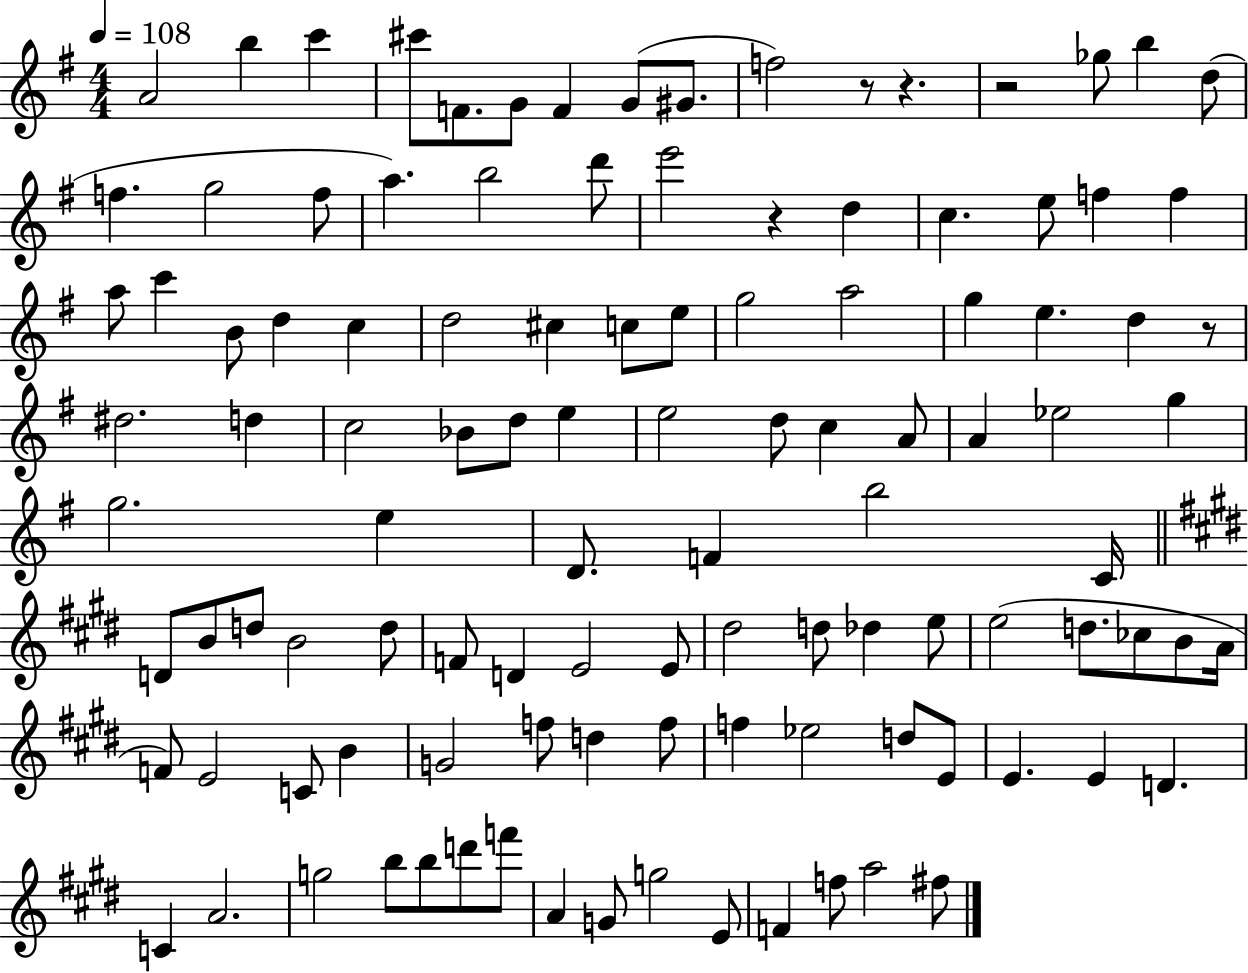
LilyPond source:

{
  \clef treble
  \numericTimeSignature
  \time 4/4
  \key g \major
  \tempo 4 = 108
  a'2 b''4 c'''4 | cis'''8 f'8. g'8 f'4 g'8( gis'8. | f''2) r8 r4. | r2 ges''8 b''4 d''8( | \break f''4. g''2 f''8 | a''4.) b''2 d'''8 | e'''2 r4 d''4 | c''4. e''8 f''4 f''4 | \break a''8 c'''4 b'8 d''4 c''4 | d''2 cis''4 c''8 e''8 | g''2 a''2 | g''4 e''4. d''4 r8 | \break dis''2. d''4 | c''2 bes'8 d''8 e''4 | e''2 d''8 c''4 a'8 | a'4 ees''2 g''4 | \break g''2. e''4 | d'8. f'4 b''2 c'16 | \bar "||" \break \key e \major d'8 b'8 d''8 b'2 d''8 | f'8 d'4 e'2 e'8 | dis''2 d''8 des''4 e''8 | e''2( d''8. ces''8 b'8 a'16 | \break f'8) e'2 c'8 b'4 | g'2 f''8 d''4 f''8 | f''4 ees''2 d''8 e'8 | e'4. e'4 d'4. | \break c'4 a'2. | g''2 b''8 b''8 d'''8 f'''8 | a'4 g'8 g''2 e'8 | f'4 f''8 a''2 fis''8 | \break \bar "|."
}